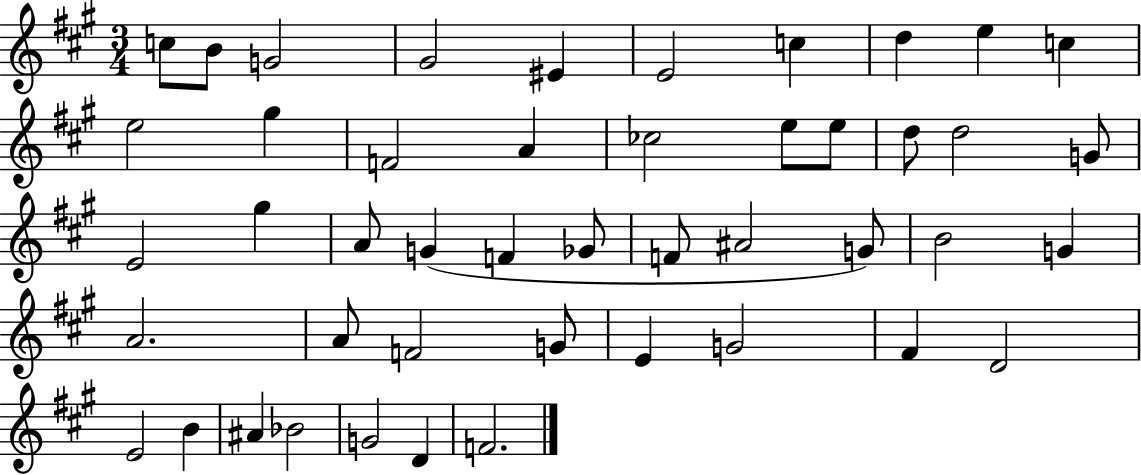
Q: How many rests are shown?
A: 0